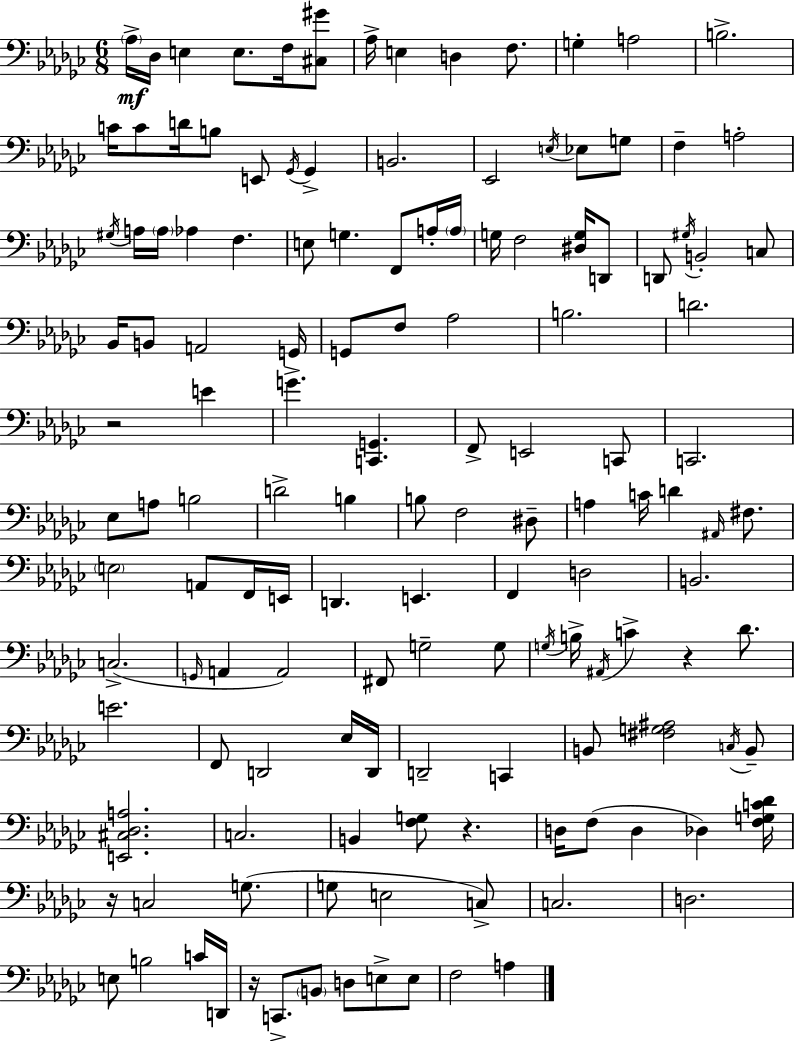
Ab3/s Db3/s E3/q E3/e. F3/s [C#3,G#4]/e Ab3/s E3/q D3/q F3/e. G3/q A3/h B3/h. C4/s C4/e D4/s B3/e E2/e {Gb2/s} Gb2/q B2/h. Eb2/h {E3/s} Eb3/e G3/e F3/q A3/h {G#3/s} A3/s A3/s Ab3/q F3/q. E3/e G3/q. F2/e A3/s A3/s G3/s F3/h [D#3,G3]/s D2/e D2/e {G#3/s} B2/h C3/e Bb2/s B2/e A2/h G2/s G2/e F3/e Ab3/h B3/h. D4/h. R/h E4/q G4/q. [C2,G2]/q. F2/e E2/h C2/e C2/h. Eb3/e A3/e B3/h D4/h B3/q B3/e F3/h D#3/e A3/q C4/s D4/q {A#2/s} F#3/e. E3/h A2/e F2/s E2/s D2/q. E2/q. F2/q D3/h B2/h. C3/h. {G2/s} A2/q A2/h F#2/e G3/h G3/e {G3/s} B3/s {A#2/s} C4/q R/q Db4/e. E4/h. F2/e D2/h Eb3/s D2/s D2/h C2/q B2/e [F#3,G3,A#3]/h {C3/s} B2/e [E2,C#3,Db3,A3]/h. C3/h. B2/q [F3,G3]/e R/q. D3/s F3/e D3/q Db3/q [F3,G3,C4,Db4]/s R/s C3/h G3/e. G3/e E3/h C3/e C3/h. D3/h. E3/e B3/h C4/s D2/s R/s C2/e. B2/e D3/e E3/e E3/e F3/h A3/q